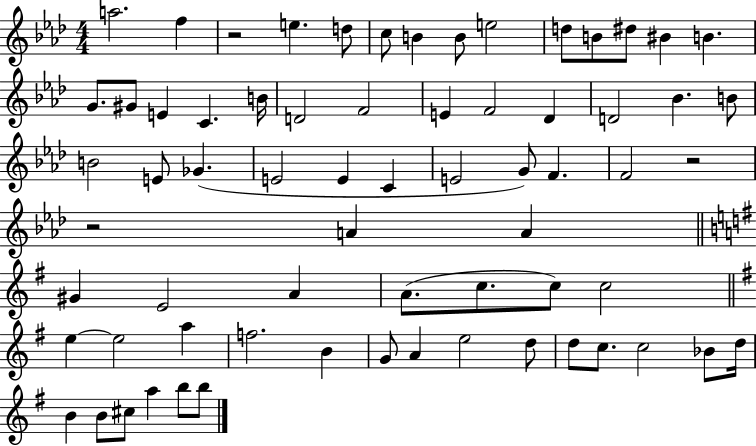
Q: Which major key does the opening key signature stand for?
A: Ab major